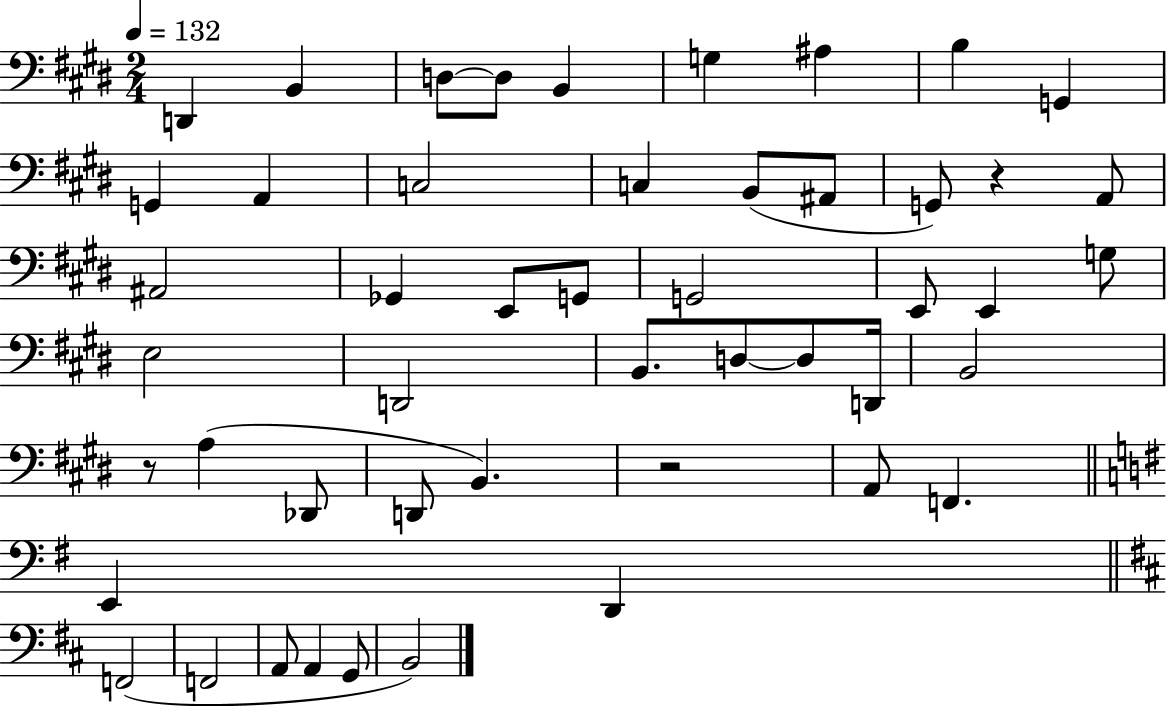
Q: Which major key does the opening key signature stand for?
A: E major